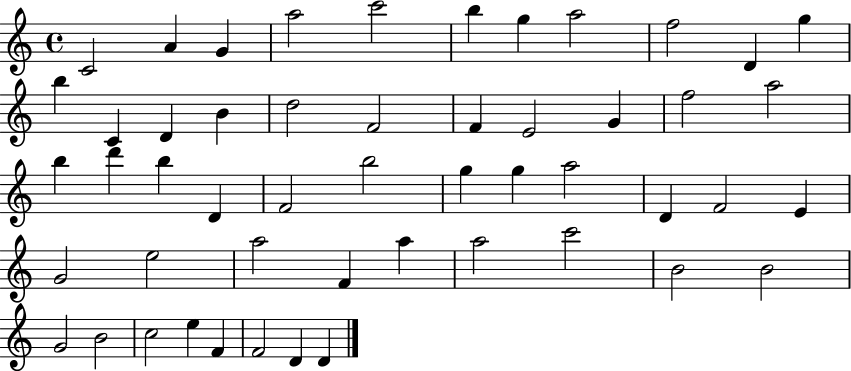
{
  \clef treble
  \time 4/4
  \defaultTimeSignature
  \key c \major
  c'2 a'4 g'4 | a''2 c'''2 | b''4 g''4 a''2 | f''2 d'4 g''4 | \break b''4 c'4 d'4 b'4 | d''2 f'2 | f'4 e'2 g'4 | f''2 a''2 | \break b''4 d'''4 b''4 d'4 | f'2 b''2 | g''4 g''4 a''2 | d'4 f'2 e'4 | \break g'2 e''2 | a''2 f'4 a''4 | a''2 c'''2 | b'2 b'2 | \break g'2 b'2 | c''2 e''4 f'4 | f'2 d'4 d'4 | \bar "|."
}